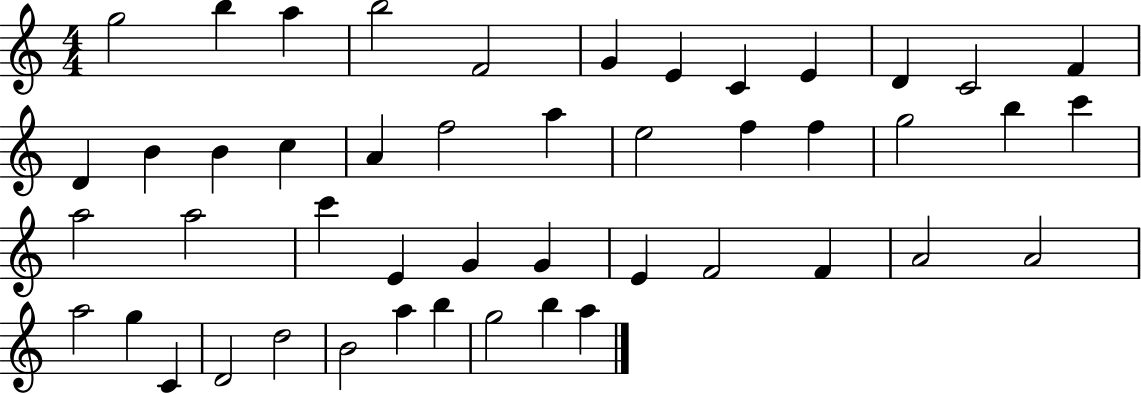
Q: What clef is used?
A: treble